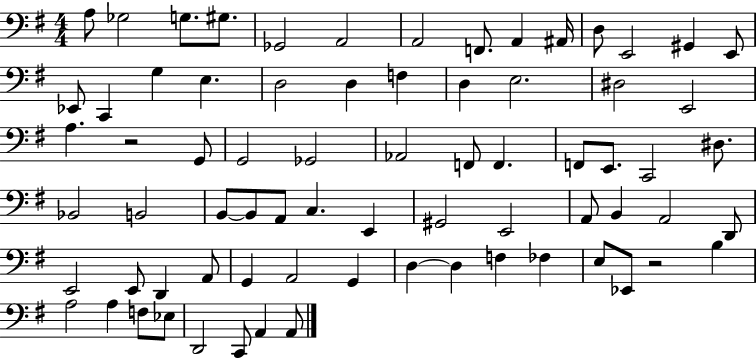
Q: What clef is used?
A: bass